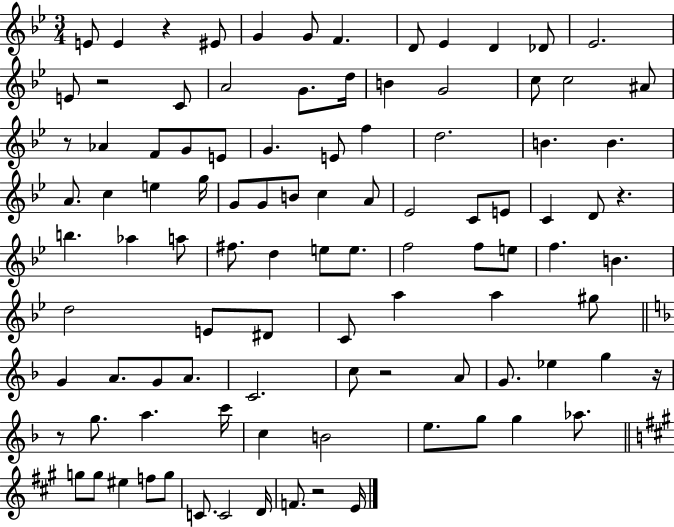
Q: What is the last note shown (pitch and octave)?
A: E4